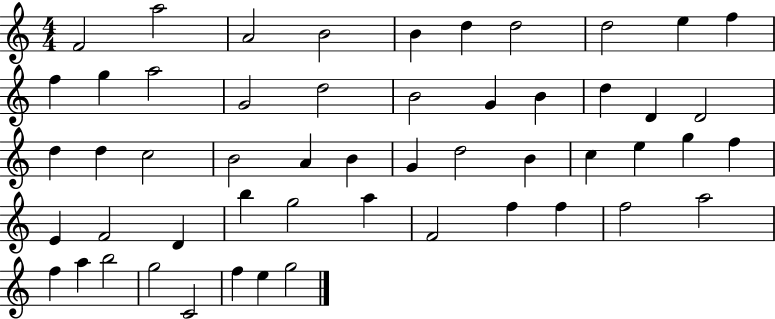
{
  \clef treble
  \numericTimeSignature
  \time 4/4
  \key c \major
  f'2 a''2 | a'2 b'2 | b'4 d''4 d''2 | d''2 e''4 f''4 | \break f''4 g''4 a''2 | g'2 d''2 | b'2 g'4 b'4 | d''4 d'4 d'2 | \break d''4 d''4 c''2 | b'2 a'4 b'4 | g'4 d''2 b'4 | c''4 e''4 g''4 f''4 | \break e'4 f'2 d'4 | b''4 g''2 a''4 | f'2 f''4 f''4 | f''2 a''2 | \break f''4 a''4 b''2 | g''2 c'2 | f''4 e''4 g''2 | \bar "|."
}